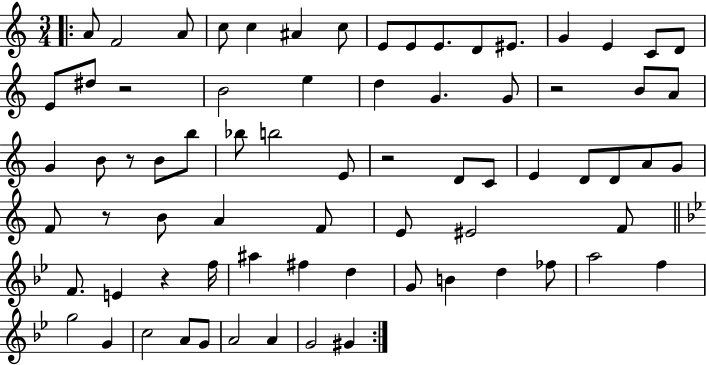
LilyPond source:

{
  \clef treble
  \numericTimeSignature
  \time 3/4
  \key c \major
  \repeat volta 2 { \bar ".|:" a'8 f'2 a'8 | c''8 c''4 ais'4 c''8 | e'8 e'8 e'8. d'8 eis'8. | g'4 e'4 c'8 d'8 | \break e'8 dis''8 r2 | b'2 e''4 | d''4 g'4. g'8 | r2 b'8 a'8 | \break g'4 b'8 r8 b'8 b''8 | bes''8 b''2 e'8 | r2 d'8 c'8 | e'4 d'8 d'8 a'8 g'8 | \break f'8 r8 b'8 a'4 f'8 | e'8 eis'2 f'8 | \bar "||" \break \key bes \major f'8. e'4 r4 f''16 | ais''4 fis''4 d''4 | g'8 b'4 d''4 fes''8 | a''2 f''4 | \break g''2 g'4 | c''2 a'8 g'8 | a'2 a'4 | g'2 gis'4 | \break }
}